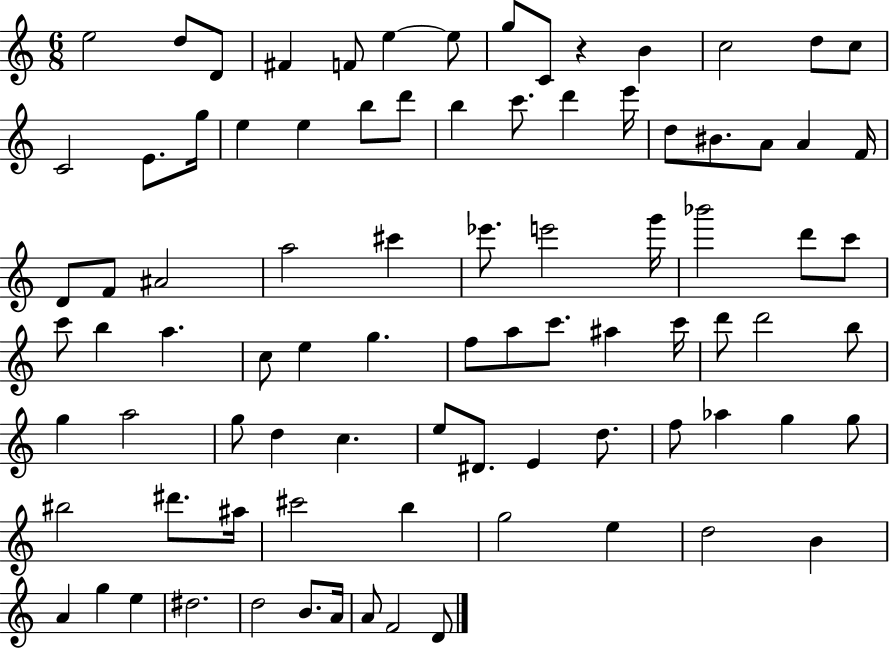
X:1
T:
M:6/8
L:1/8
K:C
e4 d D | ^F2 =F e2- e | g C z2 B2 | c4 d c |
C4 E3/2 g/2 | e2 e2 b d' | b2 c'3/2 d'2 e'/2 | d ^B3/2 A A2 F/2 |
D F ^A4 | a4 ^c'2 | _e'3/2 =e'4 g'/2 | _b'4 d' c' |
c' b2 a3 | c e2 g3 | f a c'3/2 ^a2 c'/2 | d' d'4 b |
g2 a4 | g d2 c3 | e ^D3/2 E2 =d3/2 | f _a2 g2 g |
^b4 ^d'3/2 ^a/2 | ^c'4 b2 | g4 e2 | d4 B2 |
A2 g2 e2 | ^d6 | d4 B3/2 A/2 | A F4 D |]